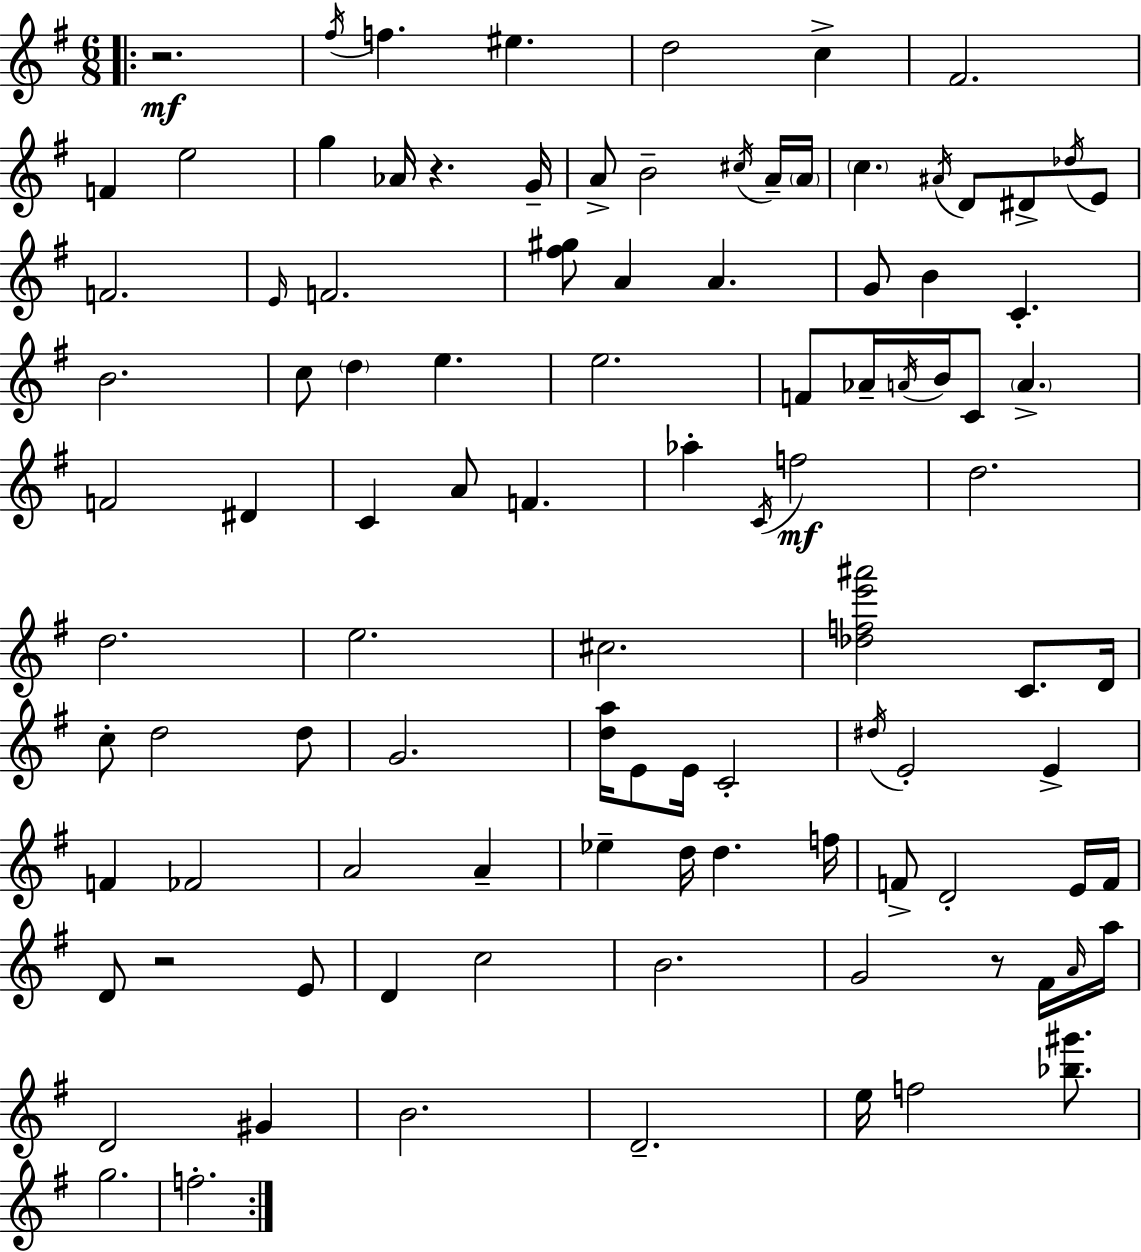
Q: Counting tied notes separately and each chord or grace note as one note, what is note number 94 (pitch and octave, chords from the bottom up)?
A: E5